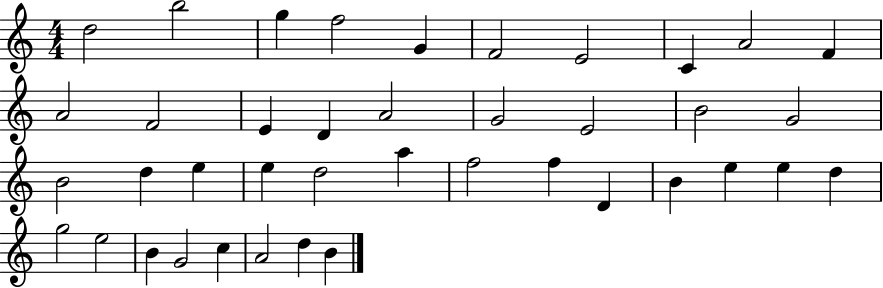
D5/h B5/h G5/q F5/h G4/q F4/h E4/h C4/q A4/h F4/q A4/h F4/h E4/q D4/q A4/h G4/h E4/h B4/h G4/h B4/h D5/q E5/q E5/q D5/h A5/q F5/h F5/q D4/q B4/q E5/q E5/q D5/q G5/h E5/h B4/q G4/h C5/q A4/h D5/q B4/q